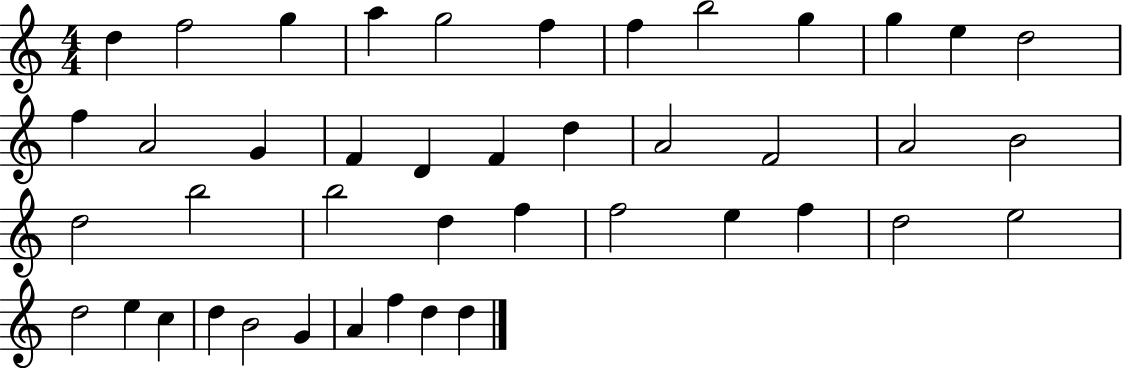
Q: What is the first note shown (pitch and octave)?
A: D5